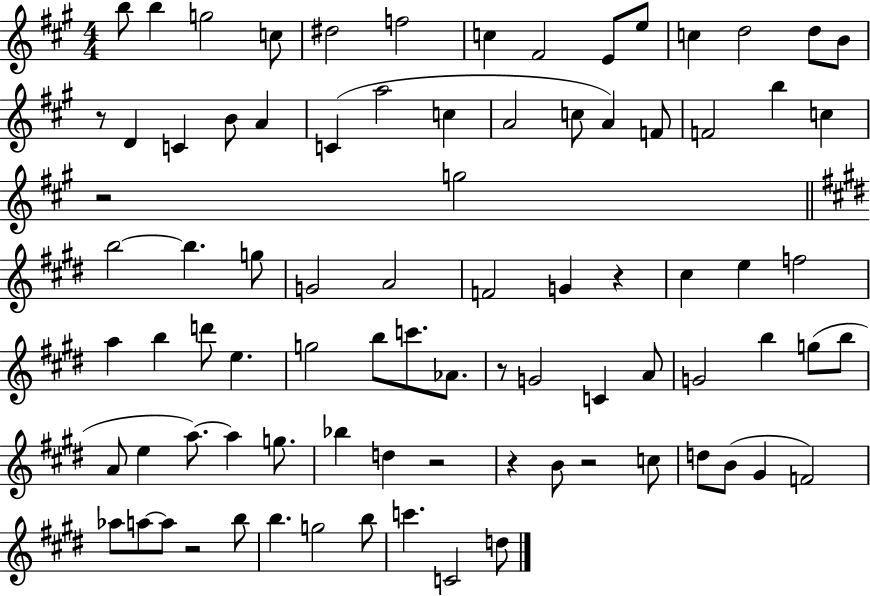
{
  \clef treble
  \numericTimeSignature
  \time 4/4
  \key a \major
  b''8 b''4 g''2 c''8 | dis''2 f''2 | c''4 fis'2 e'8 e''8 | c''4 d''2 d''8 b'8 | \break r8 d'4 c'4 b'8 a'4 | c'4( a''2 c''4 | a'2 c''8 a'4) f'8 | f'2 b''4 c''4 | \break r2 g''2 | \bar "||" \break \key e \major b''2~ b''4. g''8 | g'2 a'2 | f'2 g'4 r4 | cis''4 e''4 f''2 | \break a''4 b''4 d'''8 e''4. | g''2 b''8 c'''8. aes'8. | r8 g'2 c'4 a'8 | g'2 b''4 g''8( b''8 | \break a'8 e''4 a''8.~) a''4 g''8. | bes''4 d''4 r2 | r4 b'8 r2 c''8 | d''8 b'8( gis'4 f'2) | \break aes''8 a''8~ a''8 r2 b''8 | b''4. g''2 b''8 | c'''4. c'2 d''8 | \bar "|."
}